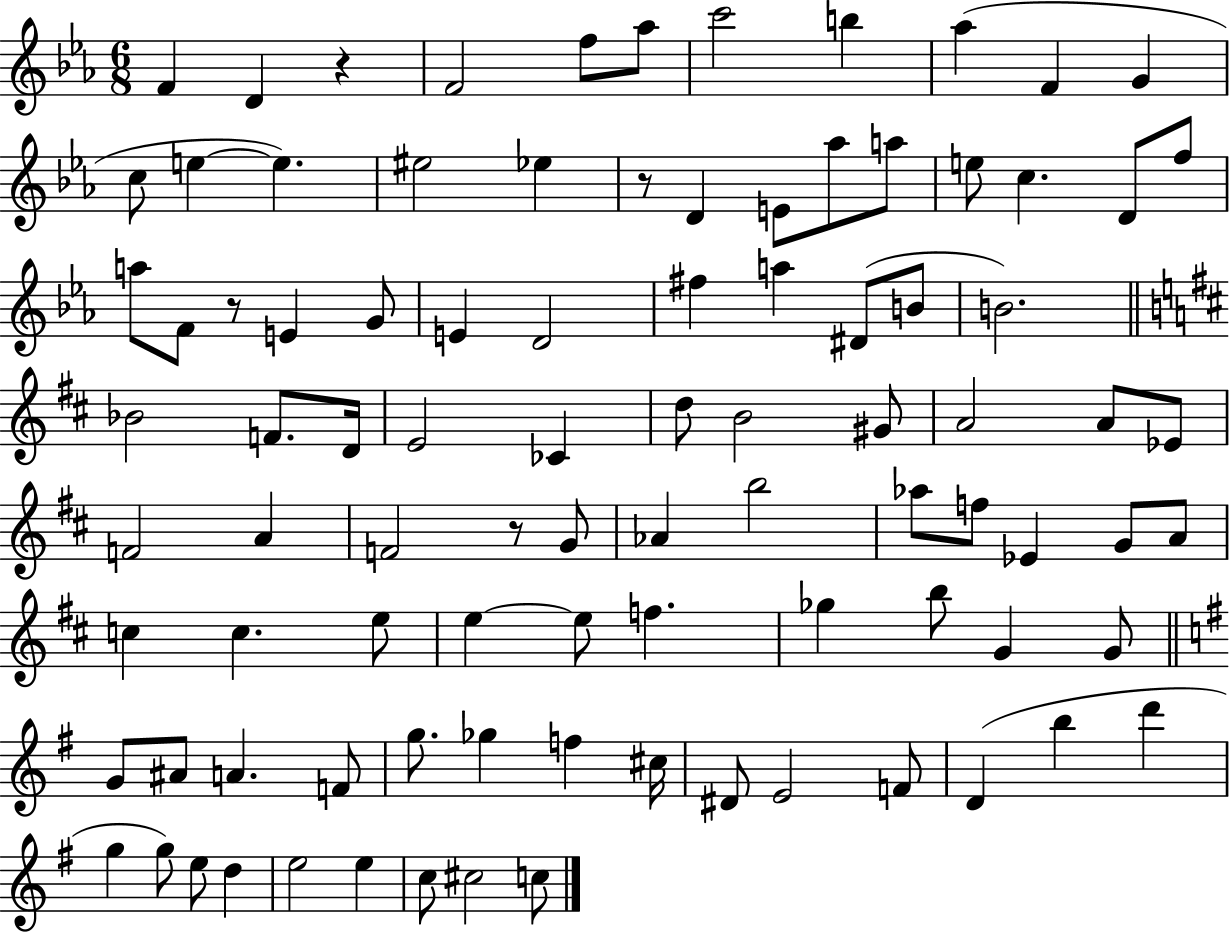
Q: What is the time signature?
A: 6/8